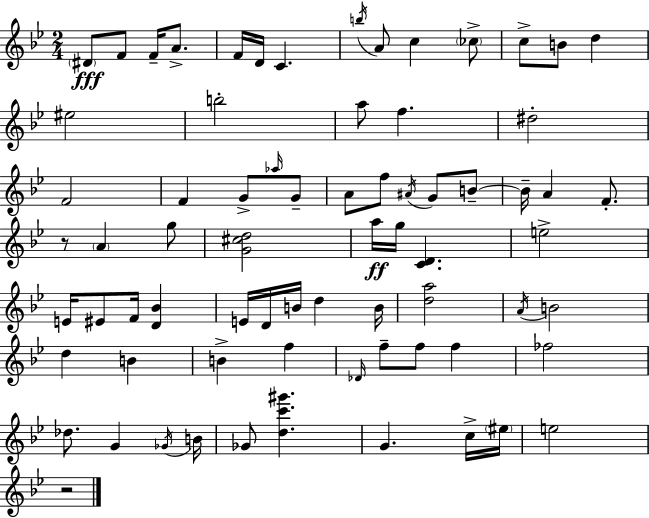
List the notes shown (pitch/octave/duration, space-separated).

D#4/e F4/e F4/s A4/e. F4/s D4/s C4/q. {B5/s} A4/e C5/q Cb5/e C5/e B4/e D5/q E#5/h B5/h A5/e F5/q. D#5/h F4/h F4/q G4/e {Ab5/s} G4/e A4/e F5/e {A#4/s} G4/e B4/e B4/s A4/q F4/e. R/e A4/q G5/e [G4,C#5,D5]/h A5/s G5/s [C4,D4]/q. E5/h E4/s E#4/e F4/s [D4,Bb4]/q E4/s D4/s B4/s D5/q B4/s [D5,A5]/h {A4/s} B4/h D5/q B4/q B4/q F5/q {Db4/s} F5/e F5/e F5/q Fb5/h Db5/e. G4/q {Gb4/s} B4/s Gb4/e [D5,C6,G#6]/q. G4/q. C5/s E#5/s E5/h R/h